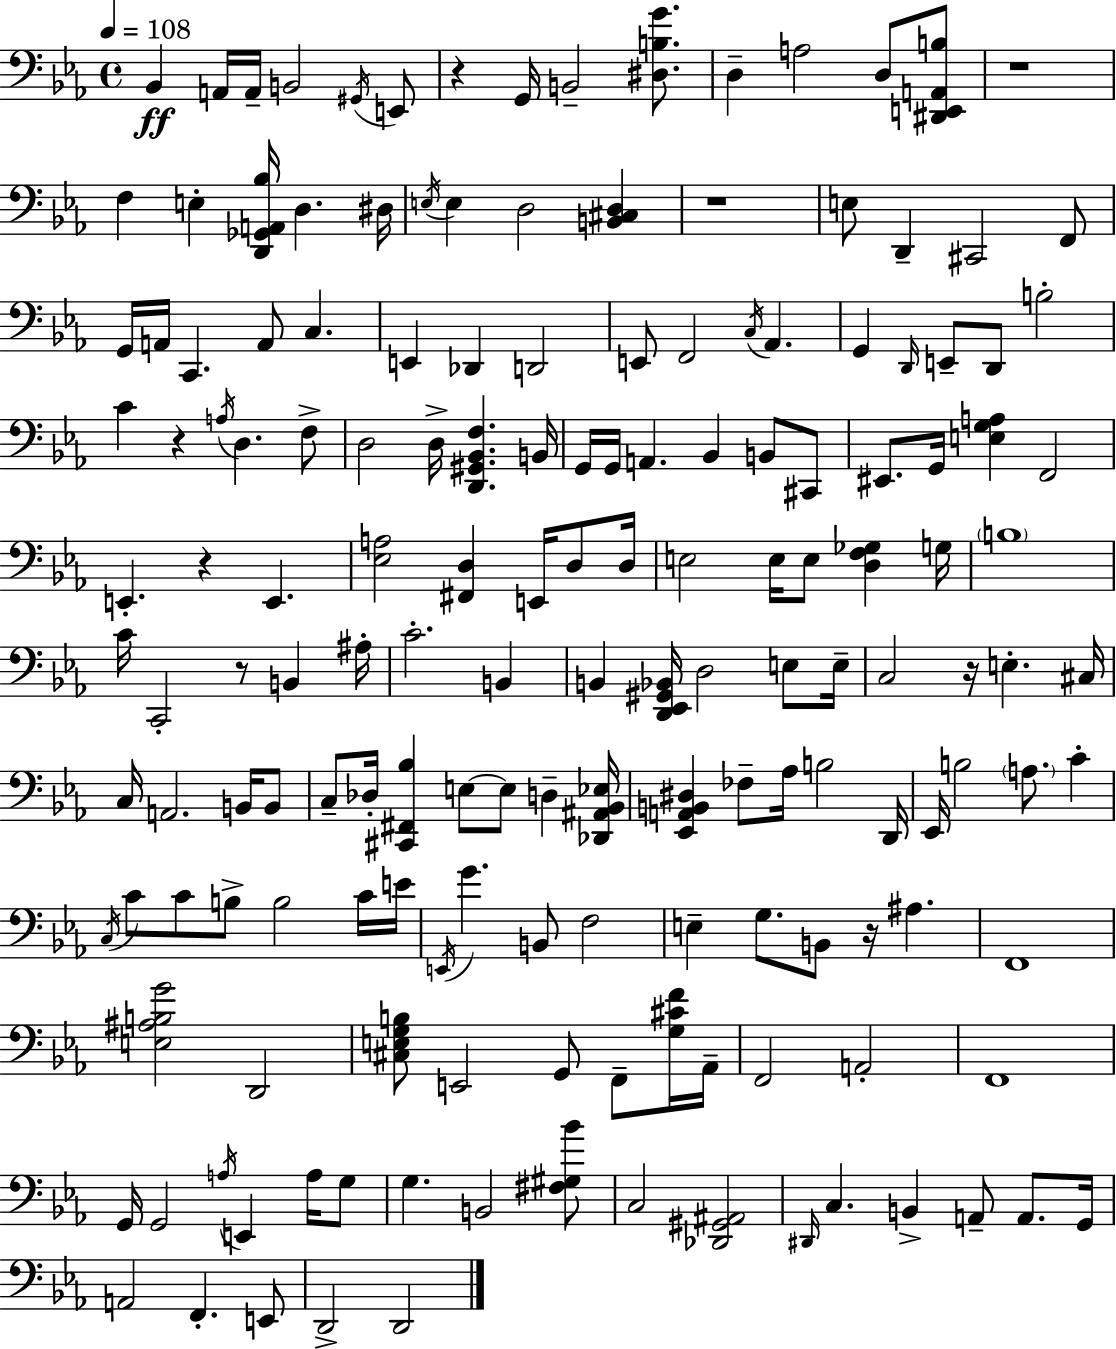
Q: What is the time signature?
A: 4/4